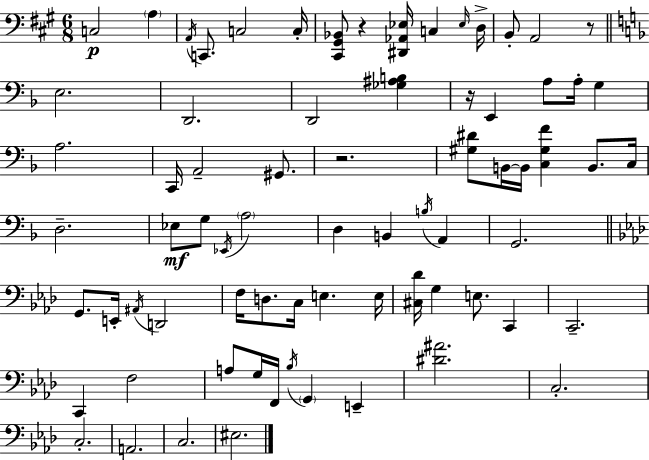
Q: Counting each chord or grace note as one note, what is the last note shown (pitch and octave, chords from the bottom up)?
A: E#3